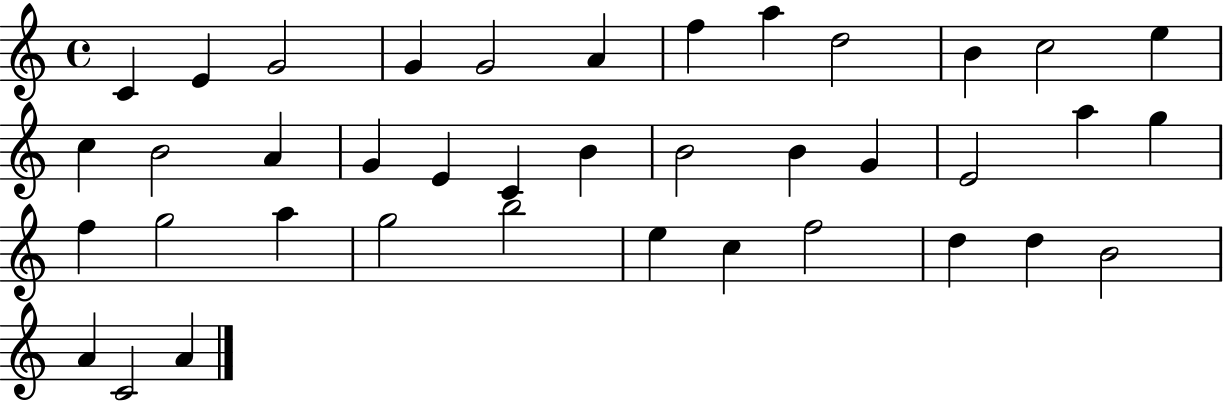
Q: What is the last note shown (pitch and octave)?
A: A4